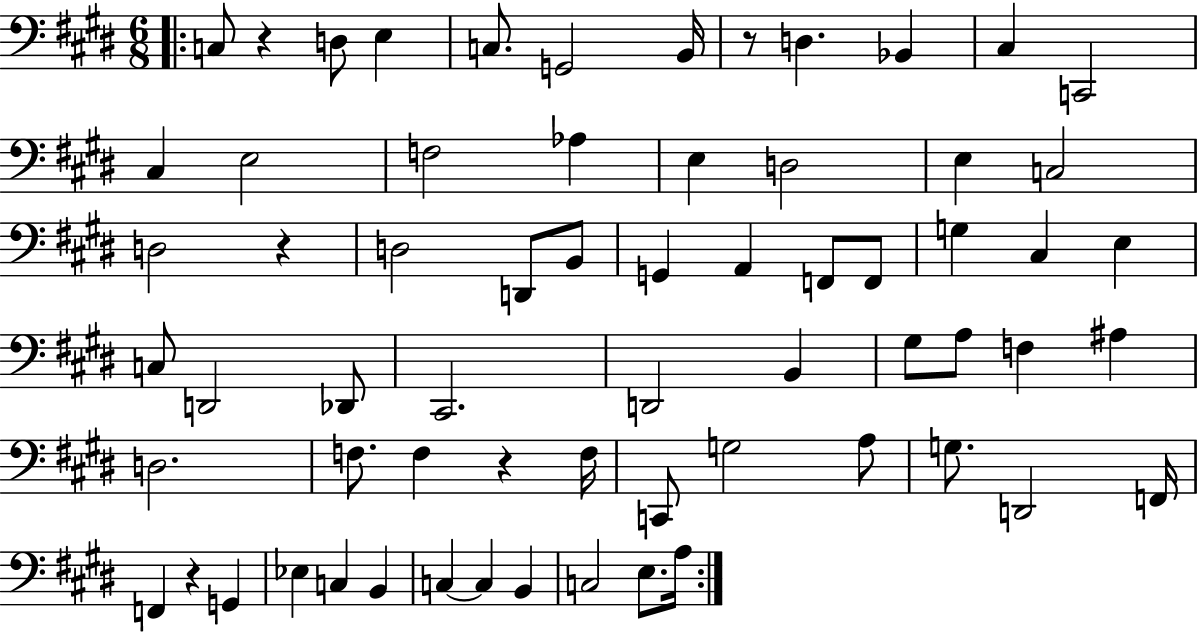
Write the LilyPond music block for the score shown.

{
  \clef bass
  \numericTimeSignature
  \time 6/8
  \key e \major
  \repeat volta 2 { \bar ".|:" c8 r4 d8 e4 | c8. g,2 b,16 | r8 d4. bes,4 | cis4 c,2 | \break cis4 e2 | f2 aes4 | e4 d2 | e4 c2 | \break d2 r4 | d2 d,8 b,8 | g,4 a,4 f,8 f,8 | g4 cis4 e4 | \break c8 d,2 des,8 | cis,2. | d,2 b,4 | gis8 a8 f4 ais4 | \break d2. | f8. f4 r4 f16 | c,8 g2 a8 | g8. d,2 f,16 | \break f,4 r4 g,4 | ees4 c4 b,4 | c4~ c4 b,4 | c2 e8. a16 | \break }
}